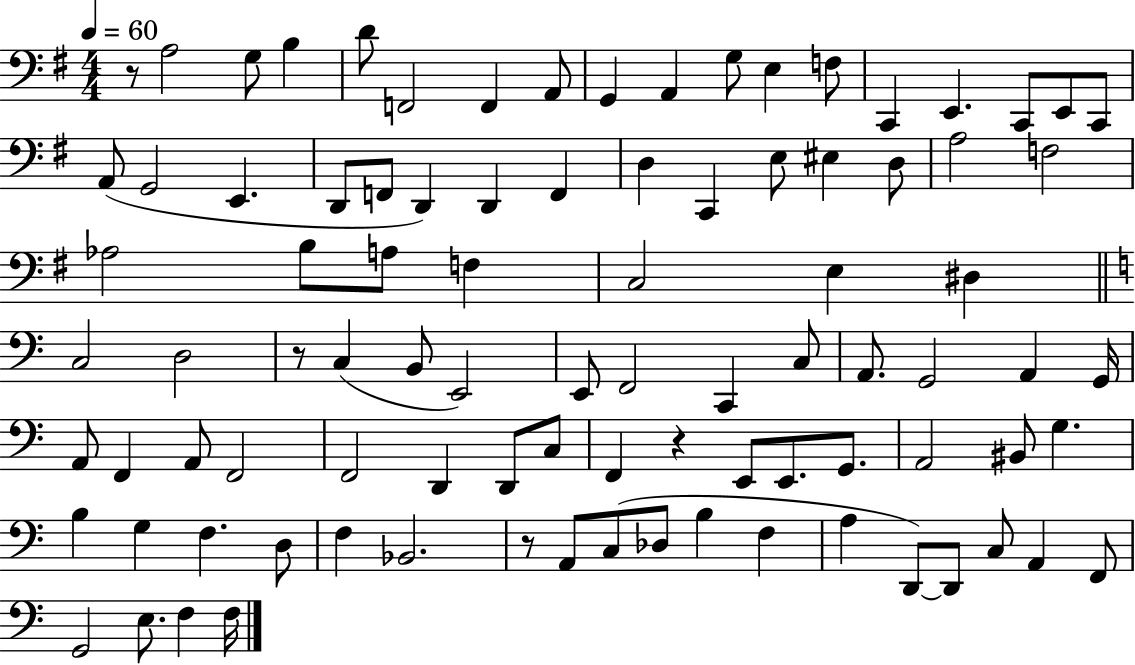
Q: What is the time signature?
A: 4/4